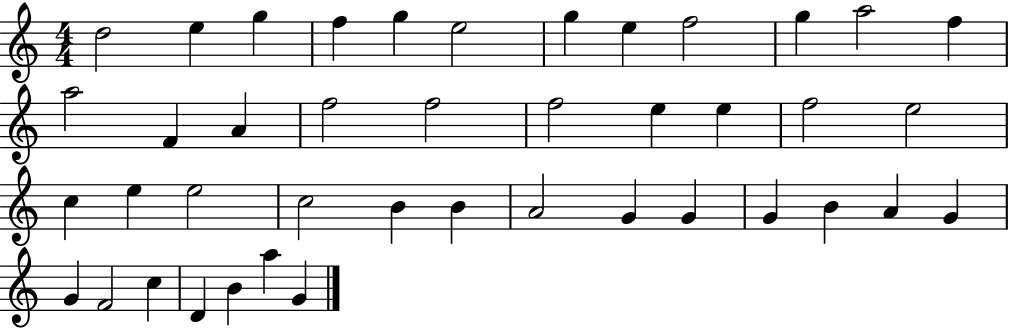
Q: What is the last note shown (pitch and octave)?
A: G4